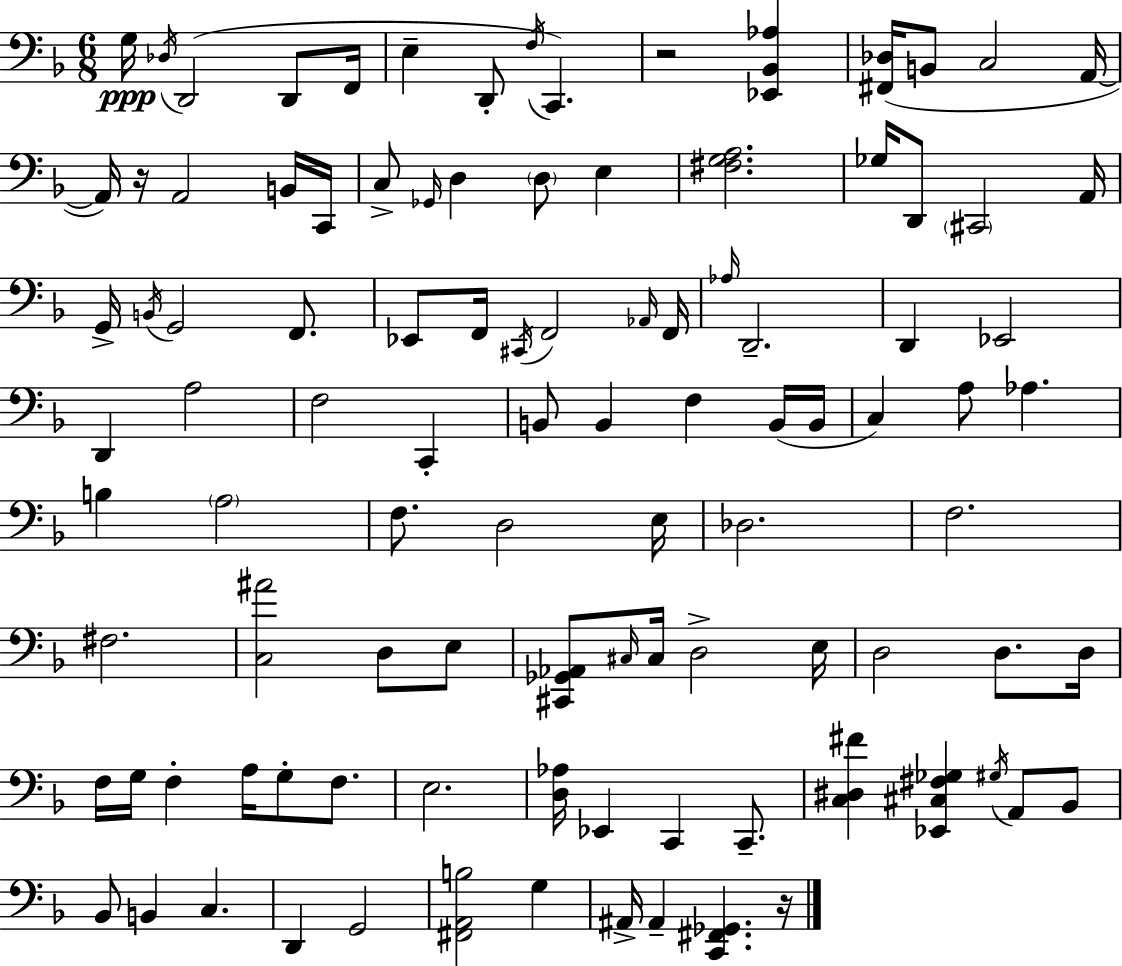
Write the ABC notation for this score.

X:1
T:
M:6/8
L:1/8
K:Dm clef=bass
!ppp!G,/2 {/_D,/2} (=D,,4 =D,, F,,/2 | !tenuto!E,2 .D,, {/F,/2} C,,3) | z4 [_E,,B,,_A,]2 | ([^F,,_D,]/2 =B,, C,4 A,,/2- |
A,,/2) z/2 A,,4 =B,,/2 C,,/2 | !accent!C, {_G,,/2} D,2 D, E,2 | [^F,G,A,]6 | _G,/2 D,, ^C,,4 A,,/2 |
!accent!G,,/2 {/=B,,/2} G,,4 F,,3/2 | _E,, F,,/2 {/^C,,/2} F,,4 {_A,,/2} F,,/2 | {_A,/2} !tenuto!D,,6 | D,,2 _E,,4 |
D,,2 A,4 | F,4 .C,,2 | =B,, =B,,2 F,2 (=B,,/2 =B,,/2 | C,2) A, _A,3 |
=B,2 A,4 | F,3/2 D,4 E,/2 | _D,6 | F,6 |
^F,6 | [C,^A]4 D, E, | [^C,,_G,,_A,,] {^C,/2} ^C,/2 !accent!D,4 E,/2 | D,4 D,3/2 D,/2 |
F,/2 G,/2 .F,2 A,/2 .G, F,3/2 | E,6 | [D,_A,]/2 _E,,2 C,,2 !tenuto!C,,3/2 | [C,^D,^F]2 [_E,,^C,^F,_G,]2 {/^G,/2} A,, B,, |
B,, =B,,2 C,3 | D,,2 G,,4 | [^F,,A,,=B,]4 G,2 | !accent!^A,,/2 !tenuto!^A,,2 [C,,^F,,_G,,]3 z/2 |]